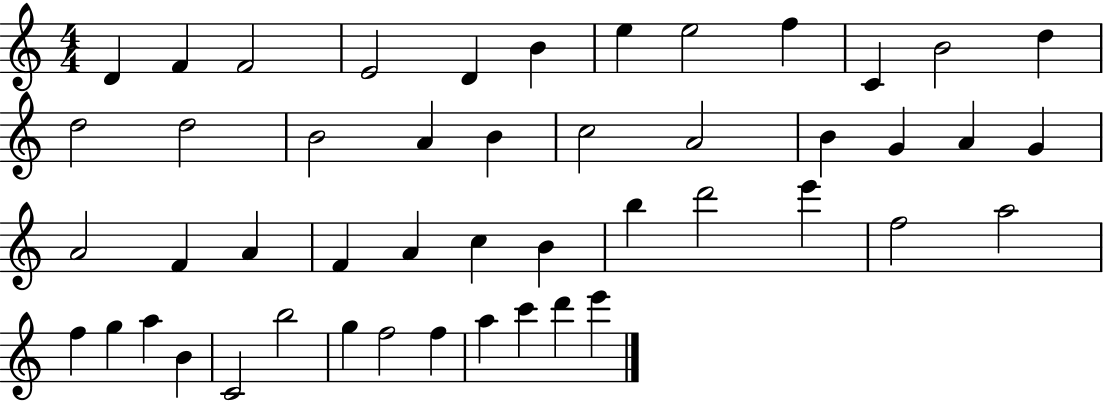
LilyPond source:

{
  \clef treble
  \numericTimeSignature
  \time 4/4
  \key c \major
  d'4 f'4 f'2 | e'2 d'4 b'4 | e''4 e''2 f''4 | c'4 b'2 d''4 | \break d''2 d''2 | b'2 a'4 b'4 | c''2 a'2 | b'4 g'4 a'4 g'4 | \break a'2 f'4 a'4 | f'4 a'4 c''4 b'4 | b''4 d'''2 e'''4 | f''2 a''2 | \break f''4 g''4 a''4 b'4 | c'2 b''2 | g''4 f''2 f''4 | a''4 c'''4 d'''4 e'''4 | \break \bar "|."
}